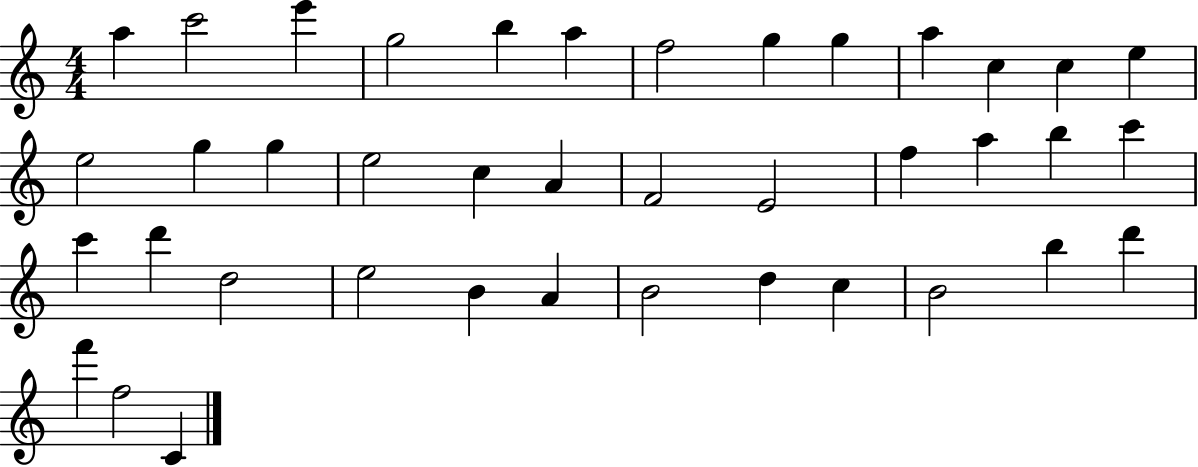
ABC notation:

X:1
T:
M:4/4
L:1/8
K:C
a2 c'4 e'2 | g4 b2 a2 | f4 g2 g2 | a2 c2 c2 e2 |
e4 g2 g2 | e4 c2 A2 | F4 E4 | f2 a2 b2 c'2 |
c'2 d'2 d4 | e4 B2 A2 | B4 d2 c2 | B4 b2 d'2 |
f'2 f4 C2 |]